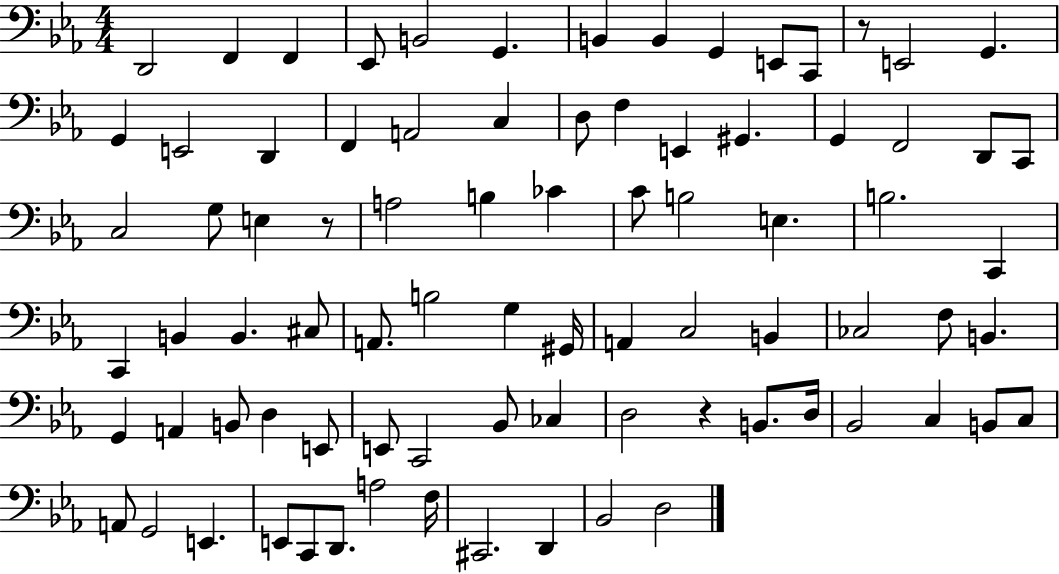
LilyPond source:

{
  \clef bass
  \numericTimeSignature
  \time 4/4
  \key ees \major
  d,2 f,4 f,4 | ees,8 b,2 g,4. | b,4 b,4 g,4 e,8 c,8 | r8 e,2 g,4. | \break g,4 e,2 d,4 | f,4 a,2 c4 | d8 f4 e,4 gis,4. | g,4 f,2 d,8 c,8 | \break c2 g8 e4 r8 | a2 b4 ces'4 | c'8 b2 e4. | b2. c,4 | \break c,4 b,4 b,4. cis8 | a,8. b2 g4 gis,16 | a,4 c2 b,4 | ces2 f8 b,4. | \break g,4 a,4 b,8 d4 e,8 | e,8 c,2 bes,8 ces4 | d2 r4 b,8. d16 | bes,2 c4 b,8 c8 | \break a,8 g,2 e,4. | e,8 c,8 d,8. a2 f16 | cis,2. d,4 | bes,2 d2 | \break \bar "|."
}